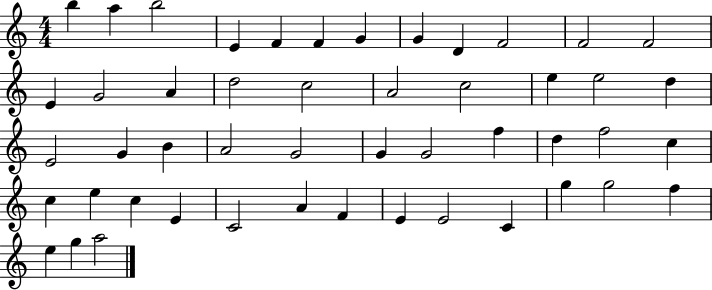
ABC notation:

X:1
T:
M:4/4
L:1/8
K:C
b2 a2 b4 | E2 F2 F2 G2 | G2 D2 F4 | F4 F4 |
E2 G4 A2 | d4 c4 | A4 c4 | e2 e4 d2 |
E4 G2 B2 | A4 G4 | G2 G4 f2 | d2 f4 c2 |
c2 e2 c2 E2 | C4 A2 F2 | E2 E4 C2 | g2 g4 f2 |
e2 g2 a4 |]